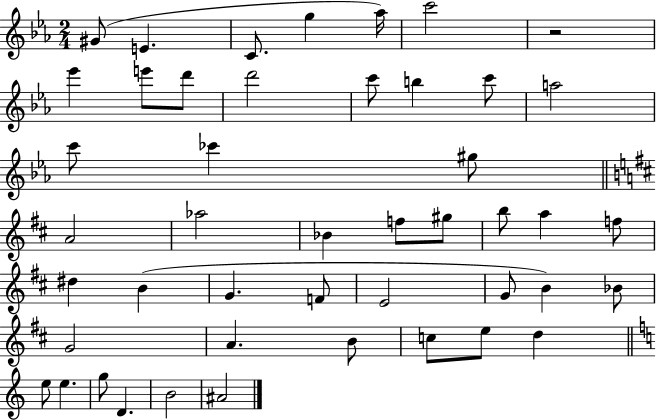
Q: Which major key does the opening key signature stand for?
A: Eb major